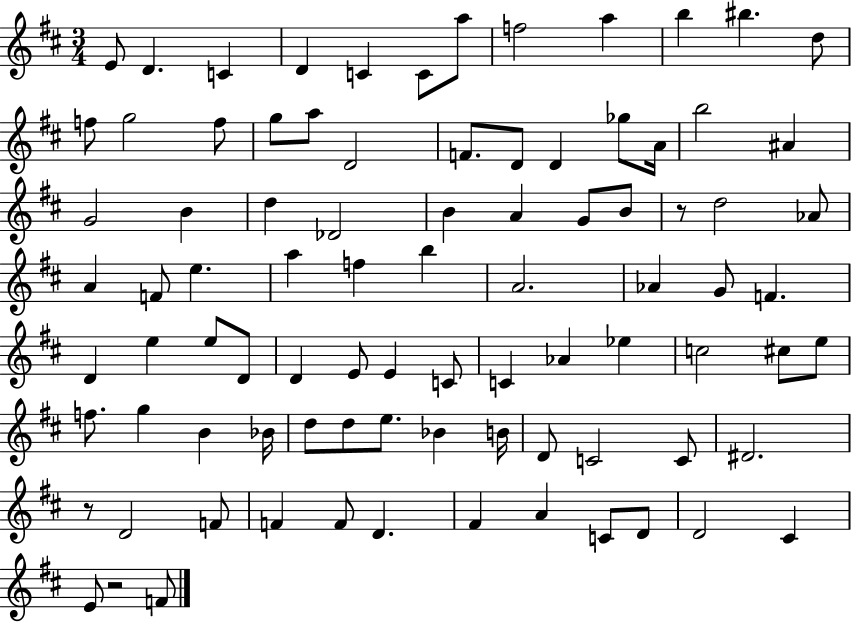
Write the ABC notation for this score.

X:1
T:
M:3/4
L:1/8
K:D
E D3 =C2 | D2 =C2 =C a | =f4 a2 | b2 ^b3 d |
=f g4 =f | g a D4 | =F3/2 D D2 _g A/2 | b4 ^A2 |
G4 B2 | d2 _D4 | B2 A2 G B | z d4 _A |
A2 =F e3 | a2 =f2 b2 | A6 | _A2 G =F3 |
D2 e2 e D | D2 E E2 =C | =C2 _A2 _e2 | =c4 ^c e |
=f3/2 g2 B2 _B/2 | d d e3/2 _B2 =B/2 | D =C4 =C | ^D6 |
z D4 =F | =F2 =F D3 | F2 A2 =C D | D4 C2 |
E z4 =F |]